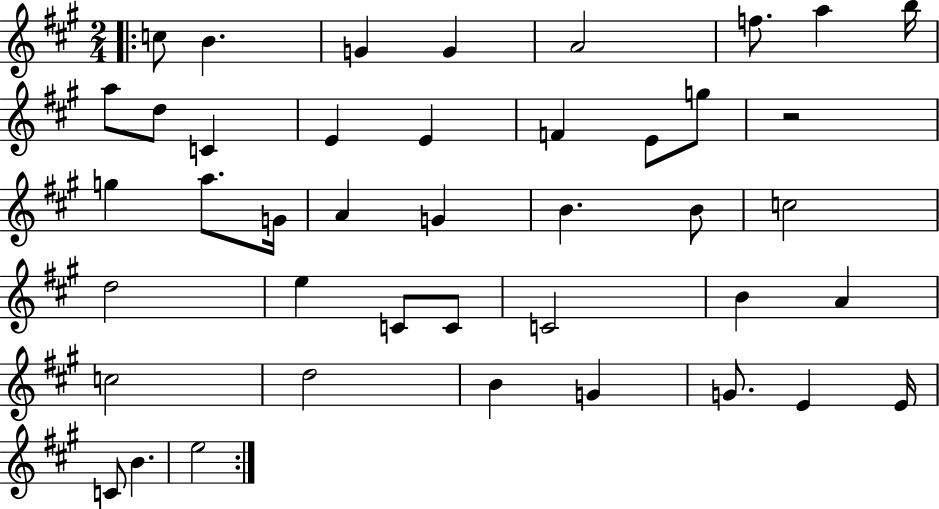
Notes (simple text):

C5/e B4/q. G4/q G4/q A4/h F5/e. A5/q B5/s A5/e D5/e C4/q E4/q E4/q F4/q E4/e G5/e R/h G5/q A5/e. G4/s A4/q G4/q B4/q. B4/e C5/h D5/h E5/q C4/e C4/e C4/h B4/q A4/q C5/h D5/h B4/q G4/q G4/e. E4/q E4/s C4/e B4/q. E5/h